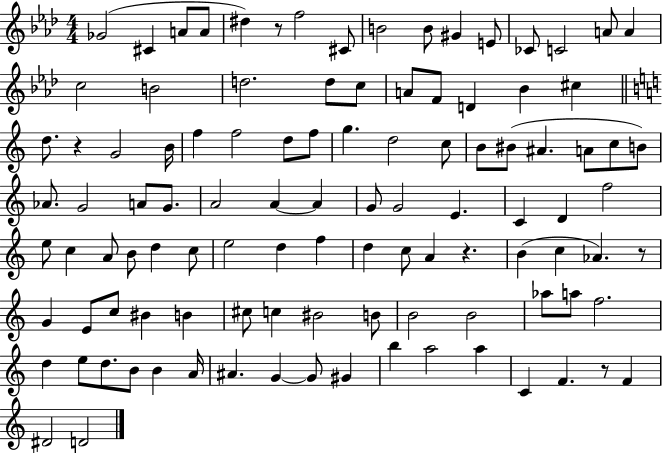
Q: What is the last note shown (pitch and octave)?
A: D4